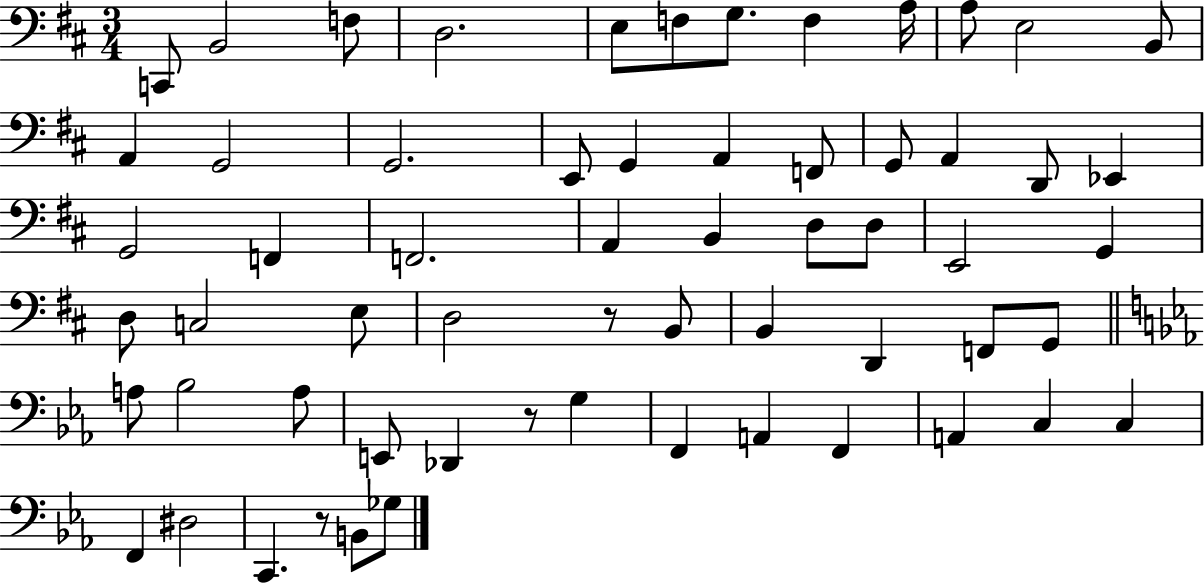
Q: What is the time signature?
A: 3/4